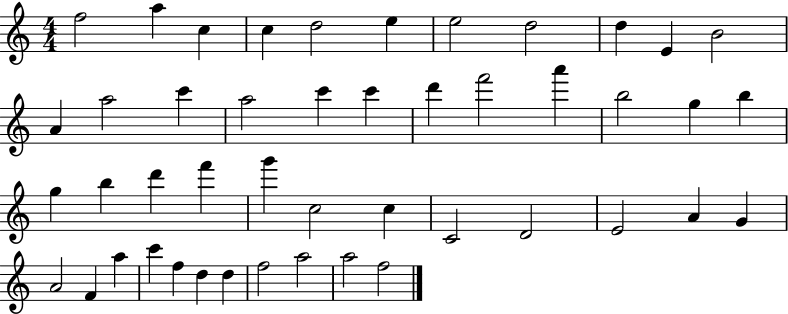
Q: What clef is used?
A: treble